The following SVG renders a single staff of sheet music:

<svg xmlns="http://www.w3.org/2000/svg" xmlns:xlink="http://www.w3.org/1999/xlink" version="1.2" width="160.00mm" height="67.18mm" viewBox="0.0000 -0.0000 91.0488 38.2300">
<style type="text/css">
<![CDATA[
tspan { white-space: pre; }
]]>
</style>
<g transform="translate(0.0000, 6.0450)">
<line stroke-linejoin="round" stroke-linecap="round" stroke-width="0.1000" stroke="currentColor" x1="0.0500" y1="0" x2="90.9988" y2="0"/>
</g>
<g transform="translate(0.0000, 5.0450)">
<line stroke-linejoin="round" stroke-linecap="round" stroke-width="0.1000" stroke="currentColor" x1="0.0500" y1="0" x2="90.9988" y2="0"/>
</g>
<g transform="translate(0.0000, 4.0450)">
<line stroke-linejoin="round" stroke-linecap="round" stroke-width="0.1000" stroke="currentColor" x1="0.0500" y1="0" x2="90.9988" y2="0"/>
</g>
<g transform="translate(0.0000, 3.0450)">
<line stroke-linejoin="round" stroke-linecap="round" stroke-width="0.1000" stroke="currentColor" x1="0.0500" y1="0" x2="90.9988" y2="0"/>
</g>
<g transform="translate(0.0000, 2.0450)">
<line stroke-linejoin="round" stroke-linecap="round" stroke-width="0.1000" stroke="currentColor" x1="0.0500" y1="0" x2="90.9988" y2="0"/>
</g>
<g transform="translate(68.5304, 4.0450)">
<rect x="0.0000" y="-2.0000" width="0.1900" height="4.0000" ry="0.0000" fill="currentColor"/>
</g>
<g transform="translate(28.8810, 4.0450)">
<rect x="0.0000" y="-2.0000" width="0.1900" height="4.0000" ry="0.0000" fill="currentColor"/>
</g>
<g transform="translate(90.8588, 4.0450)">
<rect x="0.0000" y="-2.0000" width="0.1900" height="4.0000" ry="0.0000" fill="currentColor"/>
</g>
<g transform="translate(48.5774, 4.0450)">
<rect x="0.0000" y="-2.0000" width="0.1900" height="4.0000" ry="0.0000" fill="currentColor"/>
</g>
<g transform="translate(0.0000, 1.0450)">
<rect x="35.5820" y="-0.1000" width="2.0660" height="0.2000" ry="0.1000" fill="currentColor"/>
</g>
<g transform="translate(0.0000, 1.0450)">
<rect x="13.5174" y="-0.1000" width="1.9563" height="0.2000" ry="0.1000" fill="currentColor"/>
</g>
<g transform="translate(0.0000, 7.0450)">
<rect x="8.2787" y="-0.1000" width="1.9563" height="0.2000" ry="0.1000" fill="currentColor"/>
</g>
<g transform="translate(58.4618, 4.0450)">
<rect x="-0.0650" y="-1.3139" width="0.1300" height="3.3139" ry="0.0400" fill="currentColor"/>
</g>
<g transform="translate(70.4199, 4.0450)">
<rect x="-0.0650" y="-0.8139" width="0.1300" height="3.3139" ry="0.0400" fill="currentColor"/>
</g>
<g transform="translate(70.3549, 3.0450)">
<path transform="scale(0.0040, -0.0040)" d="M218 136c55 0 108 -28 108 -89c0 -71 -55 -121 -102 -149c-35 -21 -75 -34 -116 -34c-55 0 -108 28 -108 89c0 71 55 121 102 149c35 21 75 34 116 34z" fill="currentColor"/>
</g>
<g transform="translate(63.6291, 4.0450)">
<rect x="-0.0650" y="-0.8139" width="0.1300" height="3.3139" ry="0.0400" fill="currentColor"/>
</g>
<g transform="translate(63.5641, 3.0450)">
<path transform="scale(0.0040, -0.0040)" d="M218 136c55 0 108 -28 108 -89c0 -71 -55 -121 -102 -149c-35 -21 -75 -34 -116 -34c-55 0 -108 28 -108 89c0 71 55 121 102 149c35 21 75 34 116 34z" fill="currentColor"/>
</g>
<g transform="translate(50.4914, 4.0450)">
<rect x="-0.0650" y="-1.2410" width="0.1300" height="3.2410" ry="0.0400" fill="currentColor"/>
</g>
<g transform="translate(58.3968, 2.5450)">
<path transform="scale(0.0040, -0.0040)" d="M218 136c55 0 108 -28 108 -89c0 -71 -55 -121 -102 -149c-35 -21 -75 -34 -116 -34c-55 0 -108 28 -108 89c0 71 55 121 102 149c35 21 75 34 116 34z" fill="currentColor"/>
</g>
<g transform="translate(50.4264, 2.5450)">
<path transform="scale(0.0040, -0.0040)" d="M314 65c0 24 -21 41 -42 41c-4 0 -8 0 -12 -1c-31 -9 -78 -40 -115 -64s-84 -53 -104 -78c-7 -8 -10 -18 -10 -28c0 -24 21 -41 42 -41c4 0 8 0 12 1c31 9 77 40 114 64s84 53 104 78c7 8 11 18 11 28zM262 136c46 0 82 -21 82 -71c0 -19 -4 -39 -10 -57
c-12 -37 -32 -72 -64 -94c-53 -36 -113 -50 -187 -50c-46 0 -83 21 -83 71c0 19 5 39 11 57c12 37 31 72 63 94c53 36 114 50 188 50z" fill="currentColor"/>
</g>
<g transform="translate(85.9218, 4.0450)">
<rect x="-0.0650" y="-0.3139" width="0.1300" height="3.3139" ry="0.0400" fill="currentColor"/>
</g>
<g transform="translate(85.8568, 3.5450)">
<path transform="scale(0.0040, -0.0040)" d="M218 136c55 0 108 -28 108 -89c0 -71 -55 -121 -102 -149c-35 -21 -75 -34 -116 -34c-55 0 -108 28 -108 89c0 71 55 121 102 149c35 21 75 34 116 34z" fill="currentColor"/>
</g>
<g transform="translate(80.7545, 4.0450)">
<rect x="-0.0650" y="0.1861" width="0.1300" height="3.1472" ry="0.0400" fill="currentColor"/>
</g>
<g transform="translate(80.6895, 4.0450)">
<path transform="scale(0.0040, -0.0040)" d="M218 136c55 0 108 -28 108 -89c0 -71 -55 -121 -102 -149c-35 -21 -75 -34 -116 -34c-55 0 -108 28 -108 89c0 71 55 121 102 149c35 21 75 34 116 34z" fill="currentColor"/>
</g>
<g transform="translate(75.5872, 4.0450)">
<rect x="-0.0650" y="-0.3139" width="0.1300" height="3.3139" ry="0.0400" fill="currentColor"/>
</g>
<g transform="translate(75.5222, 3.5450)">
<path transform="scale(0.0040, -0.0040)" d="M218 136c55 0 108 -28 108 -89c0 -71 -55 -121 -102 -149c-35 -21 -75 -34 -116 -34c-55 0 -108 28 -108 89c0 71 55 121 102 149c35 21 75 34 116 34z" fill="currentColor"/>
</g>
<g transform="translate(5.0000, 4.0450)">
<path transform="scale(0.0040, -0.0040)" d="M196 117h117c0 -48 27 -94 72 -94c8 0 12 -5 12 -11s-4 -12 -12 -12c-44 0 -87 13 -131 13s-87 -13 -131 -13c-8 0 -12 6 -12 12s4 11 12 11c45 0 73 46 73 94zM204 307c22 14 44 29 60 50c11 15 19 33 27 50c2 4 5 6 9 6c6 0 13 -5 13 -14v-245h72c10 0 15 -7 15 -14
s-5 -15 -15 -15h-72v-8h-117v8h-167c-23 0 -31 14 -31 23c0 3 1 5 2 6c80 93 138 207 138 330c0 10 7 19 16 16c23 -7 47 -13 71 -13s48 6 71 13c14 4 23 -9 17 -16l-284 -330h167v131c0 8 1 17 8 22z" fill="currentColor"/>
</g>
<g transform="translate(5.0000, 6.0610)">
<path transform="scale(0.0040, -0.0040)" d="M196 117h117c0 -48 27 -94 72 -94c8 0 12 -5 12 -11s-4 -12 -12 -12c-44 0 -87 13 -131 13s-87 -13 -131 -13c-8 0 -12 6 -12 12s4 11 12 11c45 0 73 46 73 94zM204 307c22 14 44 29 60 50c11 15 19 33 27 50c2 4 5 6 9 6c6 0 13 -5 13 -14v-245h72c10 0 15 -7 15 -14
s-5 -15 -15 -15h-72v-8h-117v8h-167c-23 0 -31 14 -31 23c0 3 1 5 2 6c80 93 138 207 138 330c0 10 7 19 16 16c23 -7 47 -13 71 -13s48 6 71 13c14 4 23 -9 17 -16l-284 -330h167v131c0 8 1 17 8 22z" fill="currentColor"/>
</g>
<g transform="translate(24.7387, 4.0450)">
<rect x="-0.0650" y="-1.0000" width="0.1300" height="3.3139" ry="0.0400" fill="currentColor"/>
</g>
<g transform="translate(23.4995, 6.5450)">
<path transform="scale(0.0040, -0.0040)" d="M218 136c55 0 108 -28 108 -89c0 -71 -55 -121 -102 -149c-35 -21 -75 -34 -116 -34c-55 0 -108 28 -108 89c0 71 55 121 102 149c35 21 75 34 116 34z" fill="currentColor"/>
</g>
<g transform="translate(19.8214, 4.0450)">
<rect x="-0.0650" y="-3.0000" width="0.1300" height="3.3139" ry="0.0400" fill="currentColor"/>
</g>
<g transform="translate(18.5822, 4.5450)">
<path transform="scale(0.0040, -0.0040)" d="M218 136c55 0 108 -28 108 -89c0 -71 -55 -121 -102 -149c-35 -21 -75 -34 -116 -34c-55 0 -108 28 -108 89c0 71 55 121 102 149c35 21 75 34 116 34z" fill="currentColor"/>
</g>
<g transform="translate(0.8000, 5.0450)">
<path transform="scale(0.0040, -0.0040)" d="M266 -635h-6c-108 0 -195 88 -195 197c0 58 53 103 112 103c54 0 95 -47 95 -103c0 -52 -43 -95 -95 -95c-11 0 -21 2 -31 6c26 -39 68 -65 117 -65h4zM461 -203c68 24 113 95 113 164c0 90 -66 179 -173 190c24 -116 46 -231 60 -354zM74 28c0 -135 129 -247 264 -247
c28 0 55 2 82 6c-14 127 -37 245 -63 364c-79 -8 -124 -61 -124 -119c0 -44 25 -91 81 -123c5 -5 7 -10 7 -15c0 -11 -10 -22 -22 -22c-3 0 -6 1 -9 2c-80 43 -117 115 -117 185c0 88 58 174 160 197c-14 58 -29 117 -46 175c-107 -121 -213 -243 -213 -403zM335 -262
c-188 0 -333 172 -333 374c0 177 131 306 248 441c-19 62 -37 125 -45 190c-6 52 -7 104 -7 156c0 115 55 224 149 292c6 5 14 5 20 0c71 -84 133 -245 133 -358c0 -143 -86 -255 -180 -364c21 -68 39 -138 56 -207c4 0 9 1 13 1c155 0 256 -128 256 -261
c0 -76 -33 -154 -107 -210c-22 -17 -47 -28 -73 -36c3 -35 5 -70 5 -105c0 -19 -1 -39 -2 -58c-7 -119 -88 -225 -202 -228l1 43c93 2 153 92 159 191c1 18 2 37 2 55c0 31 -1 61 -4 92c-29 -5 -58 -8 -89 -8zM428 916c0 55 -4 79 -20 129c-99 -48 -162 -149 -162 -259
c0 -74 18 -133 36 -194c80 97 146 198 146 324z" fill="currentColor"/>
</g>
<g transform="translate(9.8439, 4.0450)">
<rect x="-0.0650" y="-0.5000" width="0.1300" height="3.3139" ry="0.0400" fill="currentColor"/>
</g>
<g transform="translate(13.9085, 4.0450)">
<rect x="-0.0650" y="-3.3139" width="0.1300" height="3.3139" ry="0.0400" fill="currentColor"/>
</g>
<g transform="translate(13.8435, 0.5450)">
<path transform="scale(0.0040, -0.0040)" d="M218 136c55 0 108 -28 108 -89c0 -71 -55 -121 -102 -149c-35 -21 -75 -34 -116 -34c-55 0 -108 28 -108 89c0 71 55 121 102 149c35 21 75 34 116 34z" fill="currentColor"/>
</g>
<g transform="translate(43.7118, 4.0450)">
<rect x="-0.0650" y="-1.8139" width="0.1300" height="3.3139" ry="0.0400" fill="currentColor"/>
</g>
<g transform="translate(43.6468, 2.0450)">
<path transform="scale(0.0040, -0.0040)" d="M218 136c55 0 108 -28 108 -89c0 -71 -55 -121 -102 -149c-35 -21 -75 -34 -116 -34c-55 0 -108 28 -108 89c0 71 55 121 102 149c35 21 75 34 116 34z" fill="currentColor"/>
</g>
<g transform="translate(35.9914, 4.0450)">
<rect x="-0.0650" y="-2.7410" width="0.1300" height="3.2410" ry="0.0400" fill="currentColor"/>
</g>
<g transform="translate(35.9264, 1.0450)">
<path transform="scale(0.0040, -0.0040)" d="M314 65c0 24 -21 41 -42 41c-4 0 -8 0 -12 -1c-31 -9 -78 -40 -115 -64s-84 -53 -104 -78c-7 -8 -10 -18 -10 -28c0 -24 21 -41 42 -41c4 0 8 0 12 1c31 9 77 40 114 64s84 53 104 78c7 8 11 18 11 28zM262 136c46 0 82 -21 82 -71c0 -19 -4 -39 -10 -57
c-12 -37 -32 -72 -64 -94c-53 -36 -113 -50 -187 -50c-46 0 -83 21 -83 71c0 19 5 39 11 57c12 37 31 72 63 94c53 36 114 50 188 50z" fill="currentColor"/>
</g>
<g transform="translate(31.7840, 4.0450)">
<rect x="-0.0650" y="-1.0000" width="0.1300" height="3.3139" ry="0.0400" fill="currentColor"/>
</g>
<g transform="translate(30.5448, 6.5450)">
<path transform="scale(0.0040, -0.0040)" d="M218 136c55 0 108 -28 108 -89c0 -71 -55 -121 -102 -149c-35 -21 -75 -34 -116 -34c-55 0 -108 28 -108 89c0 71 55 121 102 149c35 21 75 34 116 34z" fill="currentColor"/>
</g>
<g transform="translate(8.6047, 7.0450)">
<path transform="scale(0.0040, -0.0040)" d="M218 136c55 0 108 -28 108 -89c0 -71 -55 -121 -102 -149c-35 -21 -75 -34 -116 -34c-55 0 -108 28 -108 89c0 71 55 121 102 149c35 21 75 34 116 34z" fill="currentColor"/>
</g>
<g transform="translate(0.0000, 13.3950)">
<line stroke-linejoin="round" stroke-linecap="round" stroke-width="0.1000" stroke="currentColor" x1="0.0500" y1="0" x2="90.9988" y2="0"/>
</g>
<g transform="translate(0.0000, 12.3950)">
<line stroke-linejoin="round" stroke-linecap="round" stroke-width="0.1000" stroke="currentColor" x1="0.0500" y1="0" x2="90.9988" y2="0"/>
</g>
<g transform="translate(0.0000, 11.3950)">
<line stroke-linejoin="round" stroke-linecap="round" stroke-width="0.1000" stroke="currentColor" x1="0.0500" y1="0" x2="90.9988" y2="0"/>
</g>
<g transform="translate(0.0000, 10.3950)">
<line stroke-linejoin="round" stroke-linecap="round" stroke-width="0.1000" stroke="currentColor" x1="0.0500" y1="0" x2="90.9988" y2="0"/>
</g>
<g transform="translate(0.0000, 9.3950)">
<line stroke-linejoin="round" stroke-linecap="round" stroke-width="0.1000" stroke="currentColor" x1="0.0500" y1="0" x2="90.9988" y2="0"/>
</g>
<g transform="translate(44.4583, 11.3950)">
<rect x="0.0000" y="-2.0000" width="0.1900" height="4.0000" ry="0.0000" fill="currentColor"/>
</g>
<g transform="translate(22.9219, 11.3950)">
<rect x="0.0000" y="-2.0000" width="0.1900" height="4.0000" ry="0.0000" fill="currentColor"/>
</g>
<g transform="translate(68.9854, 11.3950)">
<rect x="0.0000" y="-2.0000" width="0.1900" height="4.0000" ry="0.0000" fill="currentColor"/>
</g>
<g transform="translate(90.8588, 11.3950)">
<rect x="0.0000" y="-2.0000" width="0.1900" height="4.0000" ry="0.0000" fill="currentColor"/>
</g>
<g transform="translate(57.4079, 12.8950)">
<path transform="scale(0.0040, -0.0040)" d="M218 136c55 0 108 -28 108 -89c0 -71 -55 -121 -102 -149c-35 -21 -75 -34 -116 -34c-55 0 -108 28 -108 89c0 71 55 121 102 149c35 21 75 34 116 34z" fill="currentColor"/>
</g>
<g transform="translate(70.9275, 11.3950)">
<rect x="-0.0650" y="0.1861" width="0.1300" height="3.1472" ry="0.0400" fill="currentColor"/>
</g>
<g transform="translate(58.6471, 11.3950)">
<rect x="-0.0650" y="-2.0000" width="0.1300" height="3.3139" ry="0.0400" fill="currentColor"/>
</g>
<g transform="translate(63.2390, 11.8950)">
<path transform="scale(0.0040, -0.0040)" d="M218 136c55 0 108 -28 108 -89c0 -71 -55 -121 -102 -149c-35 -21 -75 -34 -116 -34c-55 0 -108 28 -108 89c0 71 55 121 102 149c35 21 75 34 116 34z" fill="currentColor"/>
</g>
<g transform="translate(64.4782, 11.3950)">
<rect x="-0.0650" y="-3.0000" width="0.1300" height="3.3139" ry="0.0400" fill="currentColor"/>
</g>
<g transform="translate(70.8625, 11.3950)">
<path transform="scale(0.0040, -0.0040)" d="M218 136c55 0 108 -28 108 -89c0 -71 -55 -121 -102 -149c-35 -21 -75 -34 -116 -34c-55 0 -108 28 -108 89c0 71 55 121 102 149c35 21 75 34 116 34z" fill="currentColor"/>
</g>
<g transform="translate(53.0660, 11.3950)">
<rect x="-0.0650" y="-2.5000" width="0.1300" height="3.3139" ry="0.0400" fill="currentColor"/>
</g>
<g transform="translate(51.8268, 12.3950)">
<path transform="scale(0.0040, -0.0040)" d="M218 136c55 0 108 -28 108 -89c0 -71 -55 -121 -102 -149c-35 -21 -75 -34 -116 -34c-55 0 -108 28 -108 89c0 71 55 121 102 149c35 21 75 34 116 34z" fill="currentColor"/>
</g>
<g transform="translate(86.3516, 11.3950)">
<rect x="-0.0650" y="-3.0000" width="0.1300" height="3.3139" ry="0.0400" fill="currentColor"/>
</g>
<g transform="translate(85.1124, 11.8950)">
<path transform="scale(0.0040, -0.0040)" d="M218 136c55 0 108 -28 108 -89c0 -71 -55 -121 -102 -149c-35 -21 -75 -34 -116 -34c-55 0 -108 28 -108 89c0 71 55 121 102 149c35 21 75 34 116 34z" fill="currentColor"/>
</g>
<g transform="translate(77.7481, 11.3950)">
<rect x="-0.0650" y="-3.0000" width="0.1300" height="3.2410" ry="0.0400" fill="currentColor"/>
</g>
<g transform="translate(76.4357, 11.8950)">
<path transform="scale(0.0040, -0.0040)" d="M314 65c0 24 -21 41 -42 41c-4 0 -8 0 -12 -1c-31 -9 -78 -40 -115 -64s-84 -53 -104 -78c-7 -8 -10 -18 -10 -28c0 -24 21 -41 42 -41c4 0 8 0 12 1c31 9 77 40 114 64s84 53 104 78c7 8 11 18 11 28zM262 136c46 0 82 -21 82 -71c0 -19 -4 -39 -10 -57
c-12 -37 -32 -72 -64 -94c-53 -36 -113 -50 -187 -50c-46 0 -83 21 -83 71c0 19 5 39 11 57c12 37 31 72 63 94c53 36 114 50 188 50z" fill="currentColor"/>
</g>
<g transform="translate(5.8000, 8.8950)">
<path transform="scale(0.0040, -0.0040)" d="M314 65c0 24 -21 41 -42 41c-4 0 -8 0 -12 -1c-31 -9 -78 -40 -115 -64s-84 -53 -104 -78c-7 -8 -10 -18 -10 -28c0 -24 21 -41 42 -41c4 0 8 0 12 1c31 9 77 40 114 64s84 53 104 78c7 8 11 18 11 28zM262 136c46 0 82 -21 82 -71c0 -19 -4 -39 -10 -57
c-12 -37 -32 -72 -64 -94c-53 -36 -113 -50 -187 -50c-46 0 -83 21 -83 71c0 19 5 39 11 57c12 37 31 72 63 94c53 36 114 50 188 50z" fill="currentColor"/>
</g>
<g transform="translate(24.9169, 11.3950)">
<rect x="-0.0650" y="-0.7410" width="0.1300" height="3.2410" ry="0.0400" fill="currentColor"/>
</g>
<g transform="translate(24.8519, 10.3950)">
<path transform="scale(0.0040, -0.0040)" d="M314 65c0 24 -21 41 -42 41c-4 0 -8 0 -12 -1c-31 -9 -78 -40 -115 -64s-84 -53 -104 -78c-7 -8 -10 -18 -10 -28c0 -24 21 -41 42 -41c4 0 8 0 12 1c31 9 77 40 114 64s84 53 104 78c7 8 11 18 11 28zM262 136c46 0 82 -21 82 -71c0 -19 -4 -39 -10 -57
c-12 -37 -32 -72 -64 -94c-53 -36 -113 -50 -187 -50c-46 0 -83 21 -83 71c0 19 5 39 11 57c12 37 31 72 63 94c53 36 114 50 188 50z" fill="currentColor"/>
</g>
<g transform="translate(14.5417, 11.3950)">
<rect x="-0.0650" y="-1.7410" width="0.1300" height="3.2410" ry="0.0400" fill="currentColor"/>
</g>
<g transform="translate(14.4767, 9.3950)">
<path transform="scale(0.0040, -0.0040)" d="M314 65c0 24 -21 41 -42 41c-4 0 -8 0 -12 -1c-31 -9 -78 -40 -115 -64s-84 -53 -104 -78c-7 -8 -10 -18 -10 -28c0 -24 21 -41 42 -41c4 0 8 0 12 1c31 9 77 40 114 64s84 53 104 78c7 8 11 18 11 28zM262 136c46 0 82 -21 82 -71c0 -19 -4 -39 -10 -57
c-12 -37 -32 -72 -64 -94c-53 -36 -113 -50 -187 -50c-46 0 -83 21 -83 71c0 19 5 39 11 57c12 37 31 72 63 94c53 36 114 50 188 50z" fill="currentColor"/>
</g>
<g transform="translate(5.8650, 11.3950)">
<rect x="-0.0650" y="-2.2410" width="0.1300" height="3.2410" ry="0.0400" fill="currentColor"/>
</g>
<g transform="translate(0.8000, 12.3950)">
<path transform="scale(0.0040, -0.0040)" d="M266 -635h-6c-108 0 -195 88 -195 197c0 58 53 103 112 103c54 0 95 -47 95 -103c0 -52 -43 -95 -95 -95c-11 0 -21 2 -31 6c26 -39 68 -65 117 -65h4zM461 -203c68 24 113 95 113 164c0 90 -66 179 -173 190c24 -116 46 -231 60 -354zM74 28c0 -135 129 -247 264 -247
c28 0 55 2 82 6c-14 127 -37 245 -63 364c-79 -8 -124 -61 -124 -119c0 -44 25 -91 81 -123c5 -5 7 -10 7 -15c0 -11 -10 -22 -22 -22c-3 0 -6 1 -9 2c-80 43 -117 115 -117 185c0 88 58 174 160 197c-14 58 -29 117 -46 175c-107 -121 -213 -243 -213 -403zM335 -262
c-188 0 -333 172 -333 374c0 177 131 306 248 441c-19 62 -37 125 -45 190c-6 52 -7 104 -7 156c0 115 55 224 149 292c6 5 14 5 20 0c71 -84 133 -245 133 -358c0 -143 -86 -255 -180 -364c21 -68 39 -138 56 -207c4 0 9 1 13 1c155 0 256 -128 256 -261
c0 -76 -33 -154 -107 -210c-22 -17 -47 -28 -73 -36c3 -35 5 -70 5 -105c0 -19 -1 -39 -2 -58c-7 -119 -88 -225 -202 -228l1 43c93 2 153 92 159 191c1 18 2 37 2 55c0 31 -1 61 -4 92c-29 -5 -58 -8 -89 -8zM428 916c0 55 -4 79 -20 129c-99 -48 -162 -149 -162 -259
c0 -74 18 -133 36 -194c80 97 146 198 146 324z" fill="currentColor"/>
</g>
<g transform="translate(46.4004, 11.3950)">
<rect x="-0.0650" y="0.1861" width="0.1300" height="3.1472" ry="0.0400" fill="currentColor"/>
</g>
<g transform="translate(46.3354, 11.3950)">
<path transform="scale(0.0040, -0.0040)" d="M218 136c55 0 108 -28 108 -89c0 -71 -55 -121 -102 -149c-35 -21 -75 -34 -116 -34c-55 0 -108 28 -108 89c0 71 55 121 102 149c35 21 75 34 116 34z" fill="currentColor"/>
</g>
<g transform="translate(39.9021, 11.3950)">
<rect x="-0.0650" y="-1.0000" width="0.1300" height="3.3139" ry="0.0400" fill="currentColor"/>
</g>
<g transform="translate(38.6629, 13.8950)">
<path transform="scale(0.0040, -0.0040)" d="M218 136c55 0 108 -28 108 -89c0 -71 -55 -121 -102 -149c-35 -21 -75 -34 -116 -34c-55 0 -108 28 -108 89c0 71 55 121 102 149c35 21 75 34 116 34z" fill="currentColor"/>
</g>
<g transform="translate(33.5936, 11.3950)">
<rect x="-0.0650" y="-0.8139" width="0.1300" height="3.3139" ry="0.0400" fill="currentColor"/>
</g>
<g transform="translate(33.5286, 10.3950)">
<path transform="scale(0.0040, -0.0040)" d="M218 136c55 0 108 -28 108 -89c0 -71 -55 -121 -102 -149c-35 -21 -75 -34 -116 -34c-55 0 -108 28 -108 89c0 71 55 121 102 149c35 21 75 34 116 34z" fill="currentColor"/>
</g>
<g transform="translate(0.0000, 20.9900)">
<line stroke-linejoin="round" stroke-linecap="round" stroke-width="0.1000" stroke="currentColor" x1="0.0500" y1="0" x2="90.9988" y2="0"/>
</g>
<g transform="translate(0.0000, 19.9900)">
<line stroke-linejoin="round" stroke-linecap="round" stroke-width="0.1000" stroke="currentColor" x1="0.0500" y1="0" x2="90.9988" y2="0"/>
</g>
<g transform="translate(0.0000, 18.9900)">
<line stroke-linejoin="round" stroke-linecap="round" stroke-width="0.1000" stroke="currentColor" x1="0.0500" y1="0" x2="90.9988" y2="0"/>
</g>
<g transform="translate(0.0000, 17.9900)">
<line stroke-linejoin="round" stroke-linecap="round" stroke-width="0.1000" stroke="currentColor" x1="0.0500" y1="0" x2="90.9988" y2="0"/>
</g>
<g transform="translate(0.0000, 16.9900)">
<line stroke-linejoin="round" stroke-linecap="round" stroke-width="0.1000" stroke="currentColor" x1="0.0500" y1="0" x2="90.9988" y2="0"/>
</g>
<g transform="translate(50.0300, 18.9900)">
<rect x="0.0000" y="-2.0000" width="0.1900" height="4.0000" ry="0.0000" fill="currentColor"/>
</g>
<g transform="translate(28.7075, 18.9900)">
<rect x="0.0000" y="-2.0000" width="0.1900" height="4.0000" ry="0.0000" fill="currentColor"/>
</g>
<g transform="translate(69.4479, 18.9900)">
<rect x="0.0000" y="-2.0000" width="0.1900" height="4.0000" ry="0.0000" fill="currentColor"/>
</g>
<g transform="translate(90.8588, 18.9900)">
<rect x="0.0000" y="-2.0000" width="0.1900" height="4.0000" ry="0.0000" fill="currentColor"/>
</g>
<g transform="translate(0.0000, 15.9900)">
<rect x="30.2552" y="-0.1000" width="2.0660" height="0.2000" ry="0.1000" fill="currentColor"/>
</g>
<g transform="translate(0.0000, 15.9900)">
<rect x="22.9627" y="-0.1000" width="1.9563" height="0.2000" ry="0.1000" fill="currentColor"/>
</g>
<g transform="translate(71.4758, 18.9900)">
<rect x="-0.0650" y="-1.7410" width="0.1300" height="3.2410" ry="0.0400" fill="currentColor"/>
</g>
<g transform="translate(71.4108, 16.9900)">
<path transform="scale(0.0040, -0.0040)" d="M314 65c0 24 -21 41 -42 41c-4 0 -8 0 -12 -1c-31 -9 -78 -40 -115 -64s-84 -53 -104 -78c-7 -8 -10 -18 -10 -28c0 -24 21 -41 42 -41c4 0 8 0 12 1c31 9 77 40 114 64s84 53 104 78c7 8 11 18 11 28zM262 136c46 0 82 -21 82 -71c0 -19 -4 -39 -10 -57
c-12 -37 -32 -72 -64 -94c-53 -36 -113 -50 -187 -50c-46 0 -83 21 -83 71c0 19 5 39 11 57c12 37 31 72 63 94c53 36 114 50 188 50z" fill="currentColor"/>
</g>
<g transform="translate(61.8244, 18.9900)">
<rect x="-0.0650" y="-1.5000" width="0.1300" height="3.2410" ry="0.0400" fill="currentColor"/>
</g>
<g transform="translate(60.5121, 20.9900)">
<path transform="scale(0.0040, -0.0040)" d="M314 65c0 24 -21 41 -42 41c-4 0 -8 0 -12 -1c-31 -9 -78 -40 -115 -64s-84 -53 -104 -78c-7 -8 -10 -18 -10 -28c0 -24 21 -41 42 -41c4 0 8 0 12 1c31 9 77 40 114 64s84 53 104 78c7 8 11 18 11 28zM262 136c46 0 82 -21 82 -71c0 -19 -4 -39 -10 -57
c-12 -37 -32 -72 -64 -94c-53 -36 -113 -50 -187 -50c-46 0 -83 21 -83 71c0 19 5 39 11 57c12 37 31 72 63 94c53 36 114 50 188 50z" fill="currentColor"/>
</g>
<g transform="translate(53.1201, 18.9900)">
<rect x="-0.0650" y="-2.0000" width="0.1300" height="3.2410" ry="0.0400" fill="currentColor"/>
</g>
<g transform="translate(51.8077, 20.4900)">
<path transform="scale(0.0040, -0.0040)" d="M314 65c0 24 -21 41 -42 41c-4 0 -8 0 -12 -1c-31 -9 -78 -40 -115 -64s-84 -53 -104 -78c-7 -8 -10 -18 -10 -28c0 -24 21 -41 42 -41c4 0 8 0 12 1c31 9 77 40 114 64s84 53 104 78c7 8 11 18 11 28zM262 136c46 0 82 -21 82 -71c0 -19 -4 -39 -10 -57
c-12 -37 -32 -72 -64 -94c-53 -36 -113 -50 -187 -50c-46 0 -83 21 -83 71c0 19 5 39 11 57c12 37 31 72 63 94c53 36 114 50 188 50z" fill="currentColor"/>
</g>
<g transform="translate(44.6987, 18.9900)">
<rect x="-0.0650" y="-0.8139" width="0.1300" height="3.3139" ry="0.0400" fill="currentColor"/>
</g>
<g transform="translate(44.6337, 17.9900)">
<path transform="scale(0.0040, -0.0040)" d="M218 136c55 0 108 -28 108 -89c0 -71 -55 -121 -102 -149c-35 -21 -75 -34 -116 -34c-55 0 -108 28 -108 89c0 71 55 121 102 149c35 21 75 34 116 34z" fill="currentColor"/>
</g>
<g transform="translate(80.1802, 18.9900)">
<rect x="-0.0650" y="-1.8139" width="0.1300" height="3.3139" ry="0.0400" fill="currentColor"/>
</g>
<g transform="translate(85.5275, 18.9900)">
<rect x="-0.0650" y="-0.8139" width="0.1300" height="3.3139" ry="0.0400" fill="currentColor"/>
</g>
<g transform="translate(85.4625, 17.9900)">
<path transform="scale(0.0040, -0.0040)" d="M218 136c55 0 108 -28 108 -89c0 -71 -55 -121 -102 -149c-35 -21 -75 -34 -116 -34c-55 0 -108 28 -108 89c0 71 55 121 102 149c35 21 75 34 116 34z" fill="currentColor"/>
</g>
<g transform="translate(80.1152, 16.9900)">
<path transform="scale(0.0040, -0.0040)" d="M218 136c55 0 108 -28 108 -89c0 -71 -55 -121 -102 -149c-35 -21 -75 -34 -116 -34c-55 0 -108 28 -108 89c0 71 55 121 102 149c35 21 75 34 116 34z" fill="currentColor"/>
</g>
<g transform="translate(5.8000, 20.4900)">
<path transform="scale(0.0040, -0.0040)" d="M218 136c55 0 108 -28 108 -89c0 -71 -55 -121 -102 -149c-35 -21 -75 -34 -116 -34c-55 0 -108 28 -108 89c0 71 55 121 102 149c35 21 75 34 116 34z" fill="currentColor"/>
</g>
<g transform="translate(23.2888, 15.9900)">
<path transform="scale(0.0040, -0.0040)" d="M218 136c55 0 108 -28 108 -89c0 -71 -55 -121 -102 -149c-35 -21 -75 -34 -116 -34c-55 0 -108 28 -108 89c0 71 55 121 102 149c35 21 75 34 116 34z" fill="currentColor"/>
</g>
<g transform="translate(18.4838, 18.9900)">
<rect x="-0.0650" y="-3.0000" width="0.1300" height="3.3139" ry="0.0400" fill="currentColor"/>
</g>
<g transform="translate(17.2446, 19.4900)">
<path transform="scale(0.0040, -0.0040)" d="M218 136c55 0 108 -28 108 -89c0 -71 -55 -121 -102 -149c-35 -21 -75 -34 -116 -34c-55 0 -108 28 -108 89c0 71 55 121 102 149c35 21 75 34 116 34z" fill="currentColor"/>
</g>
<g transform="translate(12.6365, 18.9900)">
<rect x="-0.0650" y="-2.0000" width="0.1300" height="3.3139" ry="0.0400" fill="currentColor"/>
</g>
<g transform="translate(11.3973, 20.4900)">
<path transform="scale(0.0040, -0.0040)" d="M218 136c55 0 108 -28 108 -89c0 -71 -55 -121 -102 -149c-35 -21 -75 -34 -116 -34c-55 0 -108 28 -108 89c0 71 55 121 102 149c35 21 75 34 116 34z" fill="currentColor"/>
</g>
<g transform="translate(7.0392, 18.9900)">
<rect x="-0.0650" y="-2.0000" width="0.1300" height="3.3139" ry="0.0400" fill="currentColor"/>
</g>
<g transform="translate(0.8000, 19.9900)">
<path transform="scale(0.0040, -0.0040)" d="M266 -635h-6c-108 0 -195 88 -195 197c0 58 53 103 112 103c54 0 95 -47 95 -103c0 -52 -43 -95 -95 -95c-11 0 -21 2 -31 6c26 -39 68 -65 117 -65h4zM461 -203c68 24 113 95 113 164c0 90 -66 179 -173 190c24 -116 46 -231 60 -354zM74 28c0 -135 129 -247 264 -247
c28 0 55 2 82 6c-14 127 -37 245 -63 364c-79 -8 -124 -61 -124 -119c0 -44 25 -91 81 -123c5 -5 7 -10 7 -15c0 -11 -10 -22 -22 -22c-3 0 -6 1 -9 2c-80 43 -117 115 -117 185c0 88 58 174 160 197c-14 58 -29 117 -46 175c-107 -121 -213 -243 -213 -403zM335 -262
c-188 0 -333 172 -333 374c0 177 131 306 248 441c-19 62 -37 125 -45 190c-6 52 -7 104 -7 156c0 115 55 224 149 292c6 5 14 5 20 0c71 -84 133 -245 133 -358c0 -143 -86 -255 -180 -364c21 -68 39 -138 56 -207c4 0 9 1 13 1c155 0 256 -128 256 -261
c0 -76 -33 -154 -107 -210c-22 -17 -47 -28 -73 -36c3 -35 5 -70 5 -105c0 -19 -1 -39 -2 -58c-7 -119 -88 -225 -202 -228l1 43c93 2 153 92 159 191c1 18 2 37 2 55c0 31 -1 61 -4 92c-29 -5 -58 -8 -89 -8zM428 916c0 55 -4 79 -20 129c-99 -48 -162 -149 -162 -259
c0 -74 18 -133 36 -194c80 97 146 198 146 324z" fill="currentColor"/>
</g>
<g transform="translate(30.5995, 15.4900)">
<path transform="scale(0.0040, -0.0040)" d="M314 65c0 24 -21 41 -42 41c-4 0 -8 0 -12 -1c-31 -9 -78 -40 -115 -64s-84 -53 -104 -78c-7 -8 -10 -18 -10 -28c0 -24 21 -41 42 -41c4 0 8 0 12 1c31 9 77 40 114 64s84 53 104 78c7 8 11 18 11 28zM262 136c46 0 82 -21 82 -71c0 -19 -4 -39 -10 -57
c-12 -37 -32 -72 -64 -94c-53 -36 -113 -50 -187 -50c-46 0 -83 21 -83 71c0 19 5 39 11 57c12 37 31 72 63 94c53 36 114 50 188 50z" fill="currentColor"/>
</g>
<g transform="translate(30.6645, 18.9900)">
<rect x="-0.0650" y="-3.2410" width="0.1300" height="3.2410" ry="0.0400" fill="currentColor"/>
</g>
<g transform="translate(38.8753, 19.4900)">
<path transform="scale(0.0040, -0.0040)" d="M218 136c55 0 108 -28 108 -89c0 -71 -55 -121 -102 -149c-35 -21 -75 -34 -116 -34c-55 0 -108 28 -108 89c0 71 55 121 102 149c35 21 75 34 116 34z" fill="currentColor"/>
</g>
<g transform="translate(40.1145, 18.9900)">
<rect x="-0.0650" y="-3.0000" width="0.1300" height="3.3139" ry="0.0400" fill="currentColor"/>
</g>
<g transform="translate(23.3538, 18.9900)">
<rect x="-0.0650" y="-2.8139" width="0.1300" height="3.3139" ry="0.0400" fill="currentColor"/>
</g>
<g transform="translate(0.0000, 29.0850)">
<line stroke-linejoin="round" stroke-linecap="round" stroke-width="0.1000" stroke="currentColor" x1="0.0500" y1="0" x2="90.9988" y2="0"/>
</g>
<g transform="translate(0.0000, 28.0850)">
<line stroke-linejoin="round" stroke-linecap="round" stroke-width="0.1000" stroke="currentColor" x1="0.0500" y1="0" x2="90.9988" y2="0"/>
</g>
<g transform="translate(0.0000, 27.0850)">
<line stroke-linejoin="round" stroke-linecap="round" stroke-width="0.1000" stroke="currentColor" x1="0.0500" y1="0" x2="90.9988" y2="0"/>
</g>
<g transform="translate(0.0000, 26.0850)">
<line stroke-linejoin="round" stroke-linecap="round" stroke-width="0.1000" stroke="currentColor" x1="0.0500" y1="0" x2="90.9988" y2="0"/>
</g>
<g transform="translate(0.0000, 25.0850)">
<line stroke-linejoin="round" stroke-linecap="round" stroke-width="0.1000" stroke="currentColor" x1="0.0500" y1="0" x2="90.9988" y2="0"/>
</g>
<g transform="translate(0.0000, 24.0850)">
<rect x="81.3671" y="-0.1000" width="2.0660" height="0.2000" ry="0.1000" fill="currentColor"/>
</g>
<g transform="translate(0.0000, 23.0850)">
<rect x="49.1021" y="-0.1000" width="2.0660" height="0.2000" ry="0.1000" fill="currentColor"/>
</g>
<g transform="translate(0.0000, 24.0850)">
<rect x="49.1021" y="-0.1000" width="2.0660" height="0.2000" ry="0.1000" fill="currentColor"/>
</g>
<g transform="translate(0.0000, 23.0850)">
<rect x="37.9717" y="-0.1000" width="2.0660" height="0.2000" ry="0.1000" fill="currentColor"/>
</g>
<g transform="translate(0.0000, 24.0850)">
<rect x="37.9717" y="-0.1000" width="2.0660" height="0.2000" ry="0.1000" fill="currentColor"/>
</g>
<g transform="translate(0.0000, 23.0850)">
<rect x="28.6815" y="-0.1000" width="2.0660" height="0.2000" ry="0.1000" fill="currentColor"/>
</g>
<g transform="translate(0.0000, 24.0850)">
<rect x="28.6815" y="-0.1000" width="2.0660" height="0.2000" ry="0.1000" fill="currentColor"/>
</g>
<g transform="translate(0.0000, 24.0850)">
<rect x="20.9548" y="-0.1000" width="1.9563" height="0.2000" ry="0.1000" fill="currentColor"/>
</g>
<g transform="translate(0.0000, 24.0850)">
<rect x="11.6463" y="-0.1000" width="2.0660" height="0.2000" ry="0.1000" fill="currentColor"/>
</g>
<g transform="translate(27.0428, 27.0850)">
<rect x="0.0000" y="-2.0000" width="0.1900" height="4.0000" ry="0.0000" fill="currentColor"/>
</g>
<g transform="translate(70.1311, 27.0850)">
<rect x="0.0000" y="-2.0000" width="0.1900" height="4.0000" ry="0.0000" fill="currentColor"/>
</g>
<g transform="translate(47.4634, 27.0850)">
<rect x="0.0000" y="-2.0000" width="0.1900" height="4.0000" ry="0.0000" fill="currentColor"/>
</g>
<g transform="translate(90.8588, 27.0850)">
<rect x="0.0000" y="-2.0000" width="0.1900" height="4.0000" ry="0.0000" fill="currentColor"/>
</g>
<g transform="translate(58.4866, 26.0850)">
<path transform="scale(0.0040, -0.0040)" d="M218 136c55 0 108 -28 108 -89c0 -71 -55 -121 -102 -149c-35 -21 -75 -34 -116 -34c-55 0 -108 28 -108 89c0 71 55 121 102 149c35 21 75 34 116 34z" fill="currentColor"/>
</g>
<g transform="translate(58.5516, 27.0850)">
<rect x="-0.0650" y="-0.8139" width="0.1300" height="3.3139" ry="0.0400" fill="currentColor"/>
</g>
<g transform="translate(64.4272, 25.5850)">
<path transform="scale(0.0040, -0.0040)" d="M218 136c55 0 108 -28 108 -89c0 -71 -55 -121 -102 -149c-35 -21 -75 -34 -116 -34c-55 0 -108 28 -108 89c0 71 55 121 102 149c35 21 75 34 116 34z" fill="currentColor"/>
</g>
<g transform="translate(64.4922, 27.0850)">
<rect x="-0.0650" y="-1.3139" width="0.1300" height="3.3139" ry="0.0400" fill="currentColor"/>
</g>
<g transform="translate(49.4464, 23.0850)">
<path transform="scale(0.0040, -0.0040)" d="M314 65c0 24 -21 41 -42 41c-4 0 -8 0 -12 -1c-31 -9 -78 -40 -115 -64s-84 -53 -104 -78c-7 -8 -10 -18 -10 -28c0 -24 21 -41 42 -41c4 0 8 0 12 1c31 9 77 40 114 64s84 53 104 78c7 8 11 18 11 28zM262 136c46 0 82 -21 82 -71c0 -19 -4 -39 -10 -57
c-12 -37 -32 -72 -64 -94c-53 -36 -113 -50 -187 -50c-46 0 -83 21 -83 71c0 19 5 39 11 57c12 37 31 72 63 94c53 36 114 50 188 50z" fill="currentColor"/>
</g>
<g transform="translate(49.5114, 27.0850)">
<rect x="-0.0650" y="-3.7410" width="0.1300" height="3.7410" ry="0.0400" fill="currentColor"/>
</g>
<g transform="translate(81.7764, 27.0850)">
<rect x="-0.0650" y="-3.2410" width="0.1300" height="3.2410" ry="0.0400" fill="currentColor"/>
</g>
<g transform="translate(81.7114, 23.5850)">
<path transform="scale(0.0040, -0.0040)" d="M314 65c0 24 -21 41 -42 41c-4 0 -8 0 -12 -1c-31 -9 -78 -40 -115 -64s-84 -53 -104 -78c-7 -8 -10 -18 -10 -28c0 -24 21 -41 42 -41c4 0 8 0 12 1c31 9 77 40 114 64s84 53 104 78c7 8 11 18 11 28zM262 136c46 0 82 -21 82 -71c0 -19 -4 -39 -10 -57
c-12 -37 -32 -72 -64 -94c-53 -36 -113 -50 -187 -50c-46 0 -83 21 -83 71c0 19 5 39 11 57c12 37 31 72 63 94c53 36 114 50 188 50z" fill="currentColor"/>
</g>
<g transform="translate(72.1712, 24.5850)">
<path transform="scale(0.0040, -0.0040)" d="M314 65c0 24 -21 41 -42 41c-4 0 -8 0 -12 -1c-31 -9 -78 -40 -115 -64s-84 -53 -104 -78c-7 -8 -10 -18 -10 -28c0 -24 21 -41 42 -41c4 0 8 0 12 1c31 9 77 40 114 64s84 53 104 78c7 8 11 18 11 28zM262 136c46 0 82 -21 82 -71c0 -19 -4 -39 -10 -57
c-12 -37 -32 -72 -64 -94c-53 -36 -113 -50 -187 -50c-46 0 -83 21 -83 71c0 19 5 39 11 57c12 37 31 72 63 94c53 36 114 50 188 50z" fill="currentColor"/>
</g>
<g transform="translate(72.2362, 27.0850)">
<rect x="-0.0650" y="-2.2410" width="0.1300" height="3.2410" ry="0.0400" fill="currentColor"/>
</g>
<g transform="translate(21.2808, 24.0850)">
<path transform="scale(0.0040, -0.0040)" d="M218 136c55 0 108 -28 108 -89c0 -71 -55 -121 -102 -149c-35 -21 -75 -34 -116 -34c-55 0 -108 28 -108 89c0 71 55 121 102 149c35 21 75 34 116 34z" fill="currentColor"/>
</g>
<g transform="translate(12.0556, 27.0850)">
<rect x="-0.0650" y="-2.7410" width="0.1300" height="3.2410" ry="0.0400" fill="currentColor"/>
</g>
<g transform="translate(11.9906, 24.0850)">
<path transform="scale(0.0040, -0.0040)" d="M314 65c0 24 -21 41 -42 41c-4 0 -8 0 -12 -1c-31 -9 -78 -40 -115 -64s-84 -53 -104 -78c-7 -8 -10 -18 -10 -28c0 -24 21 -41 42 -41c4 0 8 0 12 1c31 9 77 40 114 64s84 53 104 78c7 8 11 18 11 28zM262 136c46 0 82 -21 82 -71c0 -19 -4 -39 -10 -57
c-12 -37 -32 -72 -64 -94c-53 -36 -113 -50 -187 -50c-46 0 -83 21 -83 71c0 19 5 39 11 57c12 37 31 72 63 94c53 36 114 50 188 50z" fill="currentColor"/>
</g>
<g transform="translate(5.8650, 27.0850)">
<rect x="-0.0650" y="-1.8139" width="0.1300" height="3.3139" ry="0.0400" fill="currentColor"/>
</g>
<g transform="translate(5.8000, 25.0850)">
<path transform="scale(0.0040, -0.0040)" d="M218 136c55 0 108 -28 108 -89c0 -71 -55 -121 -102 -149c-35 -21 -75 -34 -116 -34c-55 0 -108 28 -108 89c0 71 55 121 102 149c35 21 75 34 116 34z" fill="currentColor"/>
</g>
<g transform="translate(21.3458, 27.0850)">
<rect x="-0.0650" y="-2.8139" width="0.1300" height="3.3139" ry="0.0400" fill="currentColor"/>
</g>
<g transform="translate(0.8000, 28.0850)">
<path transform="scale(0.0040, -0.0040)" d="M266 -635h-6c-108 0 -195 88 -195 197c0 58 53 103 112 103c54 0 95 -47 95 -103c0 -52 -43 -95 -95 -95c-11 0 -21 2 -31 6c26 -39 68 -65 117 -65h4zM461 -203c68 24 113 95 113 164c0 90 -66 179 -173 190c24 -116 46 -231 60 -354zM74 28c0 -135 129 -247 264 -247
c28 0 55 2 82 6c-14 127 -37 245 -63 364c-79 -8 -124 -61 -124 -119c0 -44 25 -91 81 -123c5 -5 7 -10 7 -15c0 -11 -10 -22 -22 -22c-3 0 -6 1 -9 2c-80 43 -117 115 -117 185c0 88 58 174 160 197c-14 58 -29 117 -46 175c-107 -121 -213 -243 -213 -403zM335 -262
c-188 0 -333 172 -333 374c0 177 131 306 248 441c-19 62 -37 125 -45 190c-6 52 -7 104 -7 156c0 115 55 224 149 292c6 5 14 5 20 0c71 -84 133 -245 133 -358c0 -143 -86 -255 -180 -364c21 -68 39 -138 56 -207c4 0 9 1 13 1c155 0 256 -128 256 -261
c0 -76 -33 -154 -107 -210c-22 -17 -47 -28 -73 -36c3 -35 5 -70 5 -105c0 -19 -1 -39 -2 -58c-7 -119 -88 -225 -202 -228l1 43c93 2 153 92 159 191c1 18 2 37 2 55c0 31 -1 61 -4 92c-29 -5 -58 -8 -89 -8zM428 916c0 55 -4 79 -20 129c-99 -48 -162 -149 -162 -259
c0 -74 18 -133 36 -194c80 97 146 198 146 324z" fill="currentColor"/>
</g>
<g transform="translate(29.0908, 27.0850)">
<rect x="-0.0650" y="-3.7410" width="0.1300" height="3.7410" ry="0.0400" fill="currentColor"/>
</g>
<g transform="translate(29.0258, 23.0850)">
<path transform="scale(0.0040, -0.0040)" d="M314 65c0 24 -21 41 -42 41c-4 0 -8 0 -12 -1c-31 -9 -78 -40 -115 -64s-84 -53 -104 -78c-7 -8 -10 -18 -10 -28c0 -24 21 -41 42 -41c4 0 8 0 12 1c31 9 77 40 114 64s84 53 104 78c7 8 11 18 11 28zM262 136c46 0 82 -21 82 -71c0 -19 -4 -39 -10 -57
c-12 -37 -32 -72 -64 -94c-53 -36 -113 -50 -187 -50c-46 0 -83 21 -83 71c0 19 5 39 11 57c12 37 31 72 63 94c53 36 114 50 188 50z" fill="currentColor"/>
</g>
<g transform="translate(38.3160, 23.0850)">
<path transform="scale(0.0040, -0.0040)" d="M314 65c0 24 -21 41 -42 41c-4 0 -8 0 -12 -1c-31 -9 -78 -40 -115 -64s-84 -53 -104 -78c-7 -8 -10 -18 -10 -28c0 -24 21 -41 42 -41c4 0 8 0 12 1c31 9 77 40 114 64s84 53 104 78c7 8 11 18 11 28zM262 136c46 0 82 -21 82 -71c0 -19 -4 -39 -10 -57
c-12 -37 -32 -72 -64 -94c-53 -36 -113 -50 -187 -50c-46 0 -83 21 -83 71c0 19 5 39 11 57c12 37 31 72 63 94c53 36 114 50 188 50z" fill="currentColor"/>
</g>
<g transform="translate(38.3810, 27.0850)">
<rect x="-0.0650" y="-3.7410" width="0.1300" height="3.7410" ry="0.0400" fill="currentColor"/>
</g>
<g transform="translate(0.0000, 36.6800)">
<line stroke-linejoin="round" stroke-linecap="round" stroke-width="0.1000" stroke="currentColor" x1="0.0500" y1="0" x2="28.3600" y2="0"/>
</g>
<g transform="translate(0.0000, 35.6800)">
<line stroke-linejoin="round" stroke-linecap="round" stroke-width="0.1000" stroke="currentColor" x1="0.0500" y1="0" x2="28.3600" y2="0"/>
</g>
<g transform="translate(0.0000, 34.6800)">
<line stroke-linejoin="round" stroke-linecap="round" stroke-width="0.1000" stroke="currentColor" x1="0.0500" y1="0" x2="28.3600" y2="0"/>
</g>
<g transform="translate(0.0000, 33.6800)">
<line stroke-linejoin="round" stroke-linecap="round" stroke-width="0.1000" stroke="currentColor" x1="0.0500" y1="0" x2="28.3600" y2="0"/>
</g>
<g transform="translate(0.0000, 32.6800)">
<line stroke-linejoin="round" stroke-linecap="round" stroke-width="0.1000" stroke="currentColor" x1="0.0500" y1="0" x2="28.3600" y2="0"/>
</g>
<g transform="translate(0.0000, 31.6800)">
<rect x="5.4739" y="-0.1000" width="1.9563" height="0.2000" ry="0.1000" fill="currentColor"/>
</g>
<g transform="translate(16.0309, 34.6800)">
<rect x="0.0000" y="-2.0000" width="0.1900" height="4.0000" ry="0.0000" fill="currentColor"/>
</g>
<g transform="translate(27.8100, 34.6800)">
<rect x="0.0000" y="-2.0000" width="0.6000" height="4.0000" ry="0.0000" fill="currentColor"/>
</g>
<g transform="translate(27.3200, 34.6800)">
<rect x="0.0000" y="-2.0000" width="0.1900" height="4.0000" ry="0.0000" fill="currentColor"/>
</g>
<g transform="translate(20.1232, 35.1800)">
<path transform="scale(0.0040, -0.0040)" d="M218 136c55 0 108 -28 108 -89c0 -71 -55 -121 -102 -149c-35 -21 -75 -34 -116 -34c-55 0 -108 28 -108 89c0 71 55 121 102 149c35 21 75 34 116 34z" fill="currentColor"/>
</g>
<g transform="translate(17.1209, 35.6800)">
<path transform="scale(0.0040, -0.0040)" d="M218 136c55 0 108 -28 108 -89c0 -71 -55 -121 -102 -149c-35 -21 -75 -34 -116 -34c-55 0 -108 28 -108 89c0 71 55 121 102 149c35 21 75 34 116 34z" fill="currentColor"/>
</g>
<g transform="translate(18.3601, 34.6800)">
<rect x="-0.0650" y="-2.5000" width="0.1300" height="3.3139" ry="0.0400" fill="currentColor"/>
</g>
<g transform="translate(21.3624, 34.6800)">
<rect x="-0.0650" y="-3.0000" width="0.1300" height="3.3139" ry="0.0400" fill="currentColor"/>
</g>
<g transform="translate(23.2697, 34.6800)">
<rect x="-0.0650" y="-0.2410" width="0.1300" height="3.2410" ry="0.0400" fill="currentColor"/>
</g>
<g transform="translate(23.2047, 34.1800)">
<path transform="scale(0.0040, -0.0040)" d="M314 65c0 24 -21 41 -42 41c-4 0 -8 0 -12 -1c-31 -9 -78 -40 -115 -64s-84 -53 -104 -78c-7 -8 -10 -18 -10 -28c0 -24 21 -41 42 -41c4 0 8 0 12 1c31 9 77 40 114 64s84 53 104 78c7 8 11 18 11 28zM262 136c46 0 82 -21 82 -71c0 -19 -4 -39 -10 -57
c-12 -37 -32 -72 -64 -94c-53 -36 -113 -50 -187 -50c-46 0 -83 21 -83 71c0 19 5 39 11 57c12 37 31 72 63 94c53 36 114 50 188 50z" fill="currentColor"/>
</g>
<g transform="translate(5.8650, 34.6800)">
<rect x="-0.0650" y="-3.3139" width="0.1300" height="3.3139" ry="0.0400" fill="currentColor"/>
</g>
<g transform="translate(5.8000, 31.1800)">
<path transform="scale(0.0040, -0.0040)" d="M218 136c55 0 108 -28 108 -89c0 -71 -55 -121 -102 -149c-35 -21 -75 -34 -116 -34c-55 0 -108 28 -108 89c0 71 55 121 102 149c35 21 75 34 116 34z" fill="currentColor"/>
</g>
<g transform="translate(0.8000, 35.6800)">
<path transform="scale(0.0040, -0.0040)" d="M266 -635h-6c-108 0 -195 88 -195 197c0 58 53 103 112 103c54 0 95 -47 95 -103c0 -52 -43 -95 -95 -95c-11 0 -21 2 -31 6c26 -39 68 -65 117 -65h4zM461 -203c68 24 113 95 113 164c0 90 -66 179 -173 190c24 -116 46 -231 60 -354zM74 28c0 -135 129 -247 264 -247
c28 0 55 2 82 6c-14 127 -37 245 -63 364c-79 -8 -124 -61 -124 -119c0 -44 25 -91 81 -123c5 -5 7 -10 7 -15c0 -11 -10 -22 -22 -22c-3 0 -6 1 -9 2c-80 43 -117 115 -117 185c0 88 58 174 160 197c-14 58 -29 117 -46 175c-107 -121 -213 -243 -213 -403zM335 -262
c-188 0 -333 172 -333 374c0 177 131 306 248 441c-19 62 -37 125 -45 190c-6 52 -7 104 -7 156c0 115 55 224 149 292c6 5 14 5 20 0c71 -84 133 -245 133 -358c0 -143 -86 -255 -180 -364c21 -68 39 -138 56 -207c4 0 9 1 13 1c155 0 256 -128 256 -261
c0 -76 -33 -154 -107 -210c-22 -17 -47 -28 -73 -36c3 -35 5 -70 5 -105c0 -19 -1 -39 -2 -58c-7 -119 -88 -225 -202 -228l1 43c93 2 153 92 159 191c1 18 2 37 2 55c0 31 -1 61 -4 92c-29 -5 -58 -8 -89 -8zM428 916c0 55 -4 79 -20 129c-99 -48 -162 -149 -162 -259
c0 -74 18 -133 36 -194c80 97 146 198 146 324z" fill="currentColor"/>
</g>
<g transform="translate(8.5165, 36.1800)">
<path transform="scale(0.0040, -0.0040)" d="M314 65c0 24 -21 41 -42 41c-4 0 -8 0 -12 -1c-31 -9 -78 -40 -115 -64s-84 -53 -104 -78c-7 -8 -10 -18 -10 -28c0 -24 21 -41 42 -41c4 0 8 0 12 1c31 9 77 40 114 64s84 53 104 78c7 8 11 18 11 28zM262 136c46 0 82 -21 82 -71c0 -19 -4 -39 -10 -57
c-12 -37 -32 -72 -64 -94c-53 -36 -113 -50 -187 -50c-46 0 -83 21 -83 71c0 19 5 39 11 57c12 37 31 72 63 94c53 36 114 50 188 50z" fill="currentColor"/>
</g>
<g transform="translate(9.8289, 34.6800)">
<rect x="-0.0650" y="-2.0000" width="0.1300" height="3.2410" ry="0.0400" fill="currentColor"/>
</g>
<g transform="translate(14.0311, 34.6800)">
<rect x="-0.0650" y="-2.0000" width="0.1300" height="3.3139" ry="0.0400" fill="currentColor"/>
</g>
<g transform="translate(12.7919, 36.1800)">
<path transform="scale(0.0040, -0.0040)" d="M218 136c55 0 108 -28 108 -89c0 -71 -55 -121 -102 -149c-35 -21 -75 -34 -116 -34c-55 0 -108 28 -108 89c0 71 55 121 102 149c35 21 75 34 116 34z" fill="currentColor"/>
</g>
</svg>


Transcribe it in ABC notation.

X:1
T:
M:4/4
L:1/8
K:C
C2 b2 A2 D2 | D2 a4 f2 | e4 e2 d2 | d2 c2 B2 c2 |
g4 f4 | d4 d2 D2 | B2 G2 F2 A2 | B2 A4 A2 |
F2 F2 A2 a2 | b4 A2 d2 | F4 E4 | f4 f2 d2 |
f2 a4 a2 | c'4 c'4 | c'4 d2 e2 | g4 b4 |
b2 F4 F2 | G2 A2 c4 |]